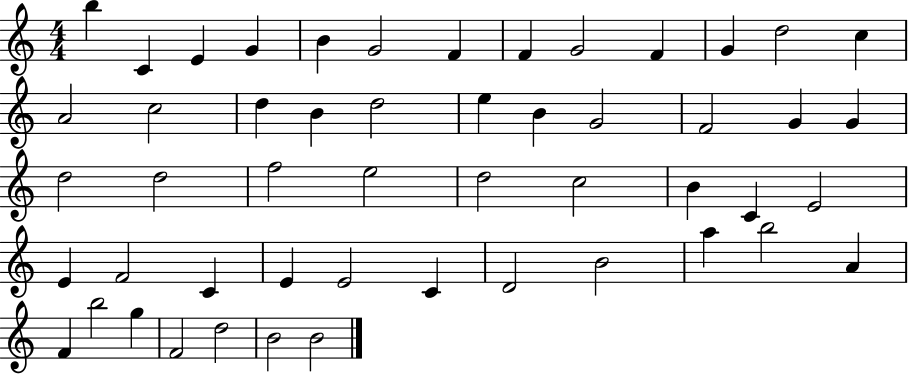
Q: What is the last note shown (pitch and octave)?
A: B4